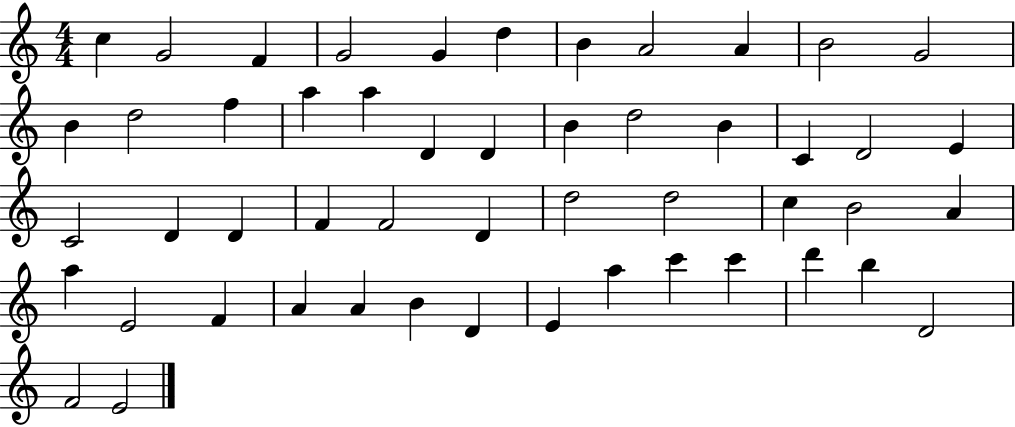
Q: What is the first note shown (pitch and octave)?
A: C5